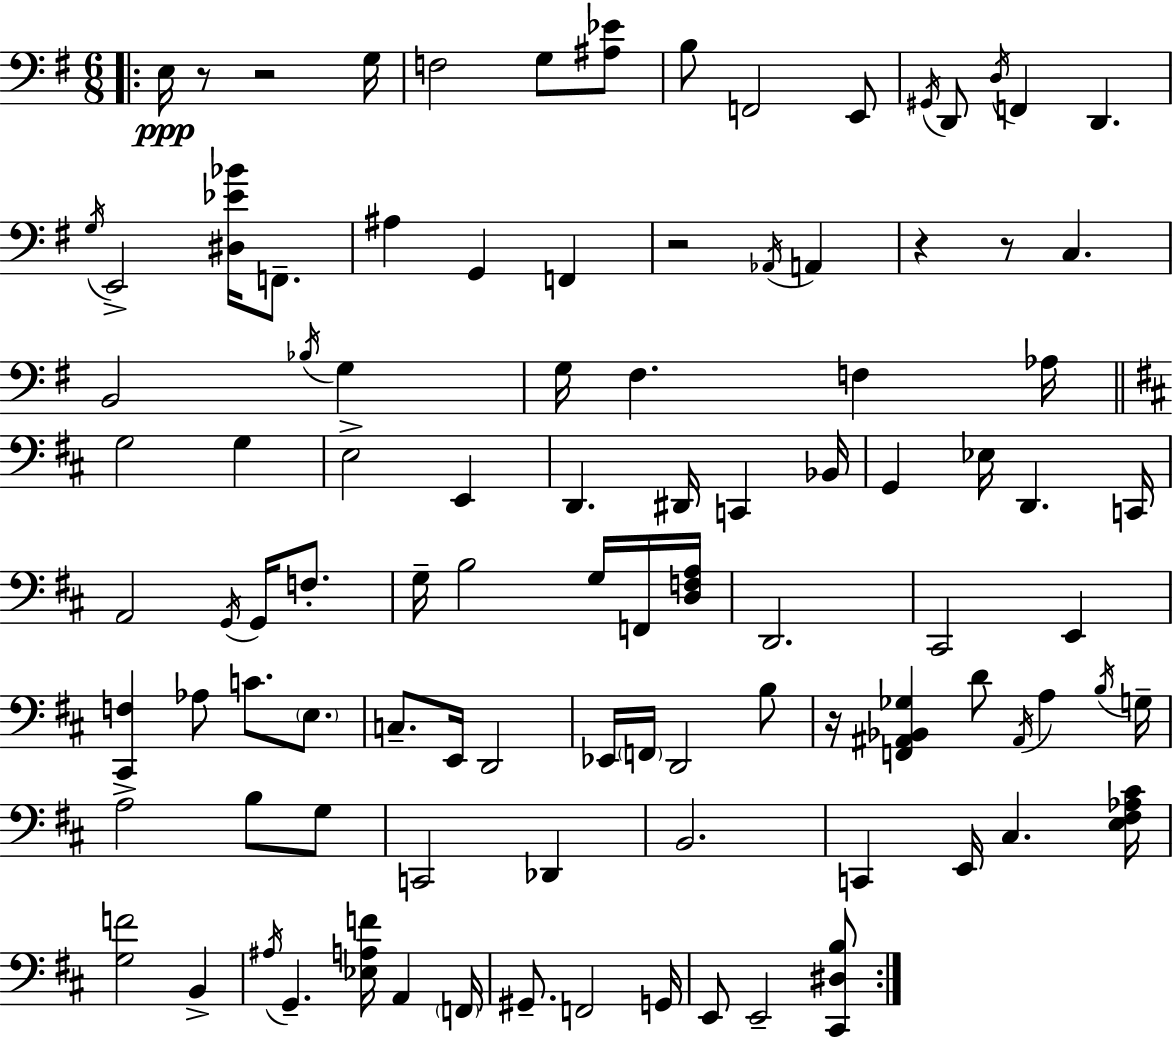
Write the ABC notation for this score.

X:1
T:
M:6/8
L:1/8
K:Em clef=bass
|: !ppp!E,/2 z z4 G,/2 | =F,4 G, [^A,_E] | B, =F,,4 E,, | {/^G,,/2} D,, {/D,/2} =F,,2 D,,3 |
{/G,/2} !accent!E,,4 [^D,_E_B]/2 !tenuto!=F,,3/2 | ^A,2 G,,2 =F,,2 | z4 {/_A,,/2} =A,,2 | z2 z C,3 |
B,,4 {/_B,/2} G,2 | G,/2 F,3 =F,2 _A,/2 ||
K:Bm clef=bass
G,4 G,2 | !accent!E,4 E,,2 | D,,3 ^D,,/2 =C,,2 _B,,/2 | G,,2 _E,/2 D,,3 =C,,/2 |
A,,4 {/G,,/2} G,,/2 .=F,3/2 | !tenuto!G,/2 B,4 G,/2 =F,,/2 [D,=F,A,]/2 | D,,6 | C,,4 E,,2 |
[C,,=F,]2 _A, =C3/2 E,3/2 | !tenuto!=C,3/2 E,,/2 D,,4 | _E,,/2 =F,,/2 D,,4 B, | z/2 [=F,,^A,,_B,,_G,]2 D {/^A,,/2} =A,2 {/=B,/2} !tenuto!=G,/2 |
!accent!A,4 B, G, | =C,,4 _D,,2 | B,,6 | =C,,2 E,,/2 ^C,3 [E,F,_A,^C]/2 |
[G,=F]4 !accent!B,,2 | {/^A,/2} !tenuto!G,,3 [_E,=A,=F]/2 =A,,2 =F,,/2 | !tenuto!^G,,3/2 =F,,4 =G,,/2 | E,, !tenuto!E,,4 [C,,^D,B,] :|